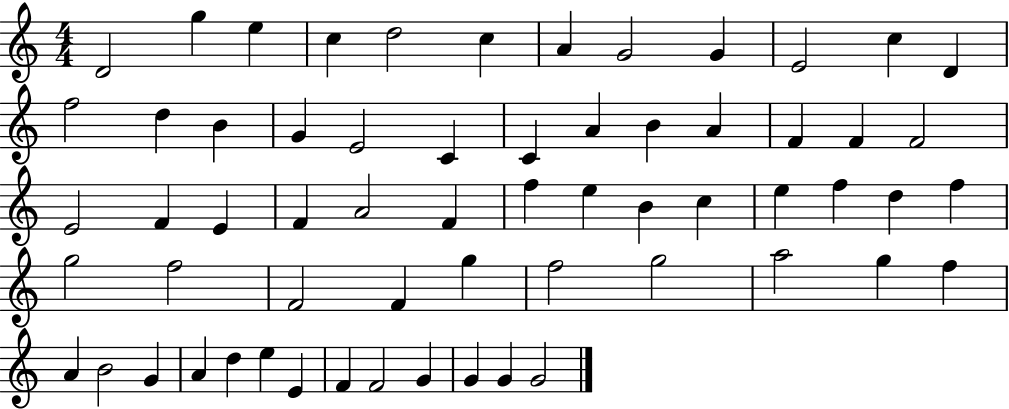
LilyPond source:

{
  \clef treble
  \numericTimeSignature
  \time 4/4
  \key c \major
  d'2 g''4 e''4 | c''4 d''2 c''4 | a'4 g'2 g'4 | e'2 c''4 d'4 | \break f''2 d''4 b'4 | g'4 e'2 c'4 | c'4 a'4 b'4 a'4 | f'4 f'4 f'2 | \break e'2 f'4 e'4 | f'4 a'2 f'4 | f''4 e''4 b'4 c''4 | e''4 f''4 d''4 f''4 | \break g''2 f''2 | f'2 f'4 g''4 | f''2 g''2 | a''2 g''4 f''4 | \break a'4 b'2 g'4 | a'4 d''4 e''4 e'4 | f'4 f'2 g'4 | g'4 g'4 g'2 | \break \bar "|."
}